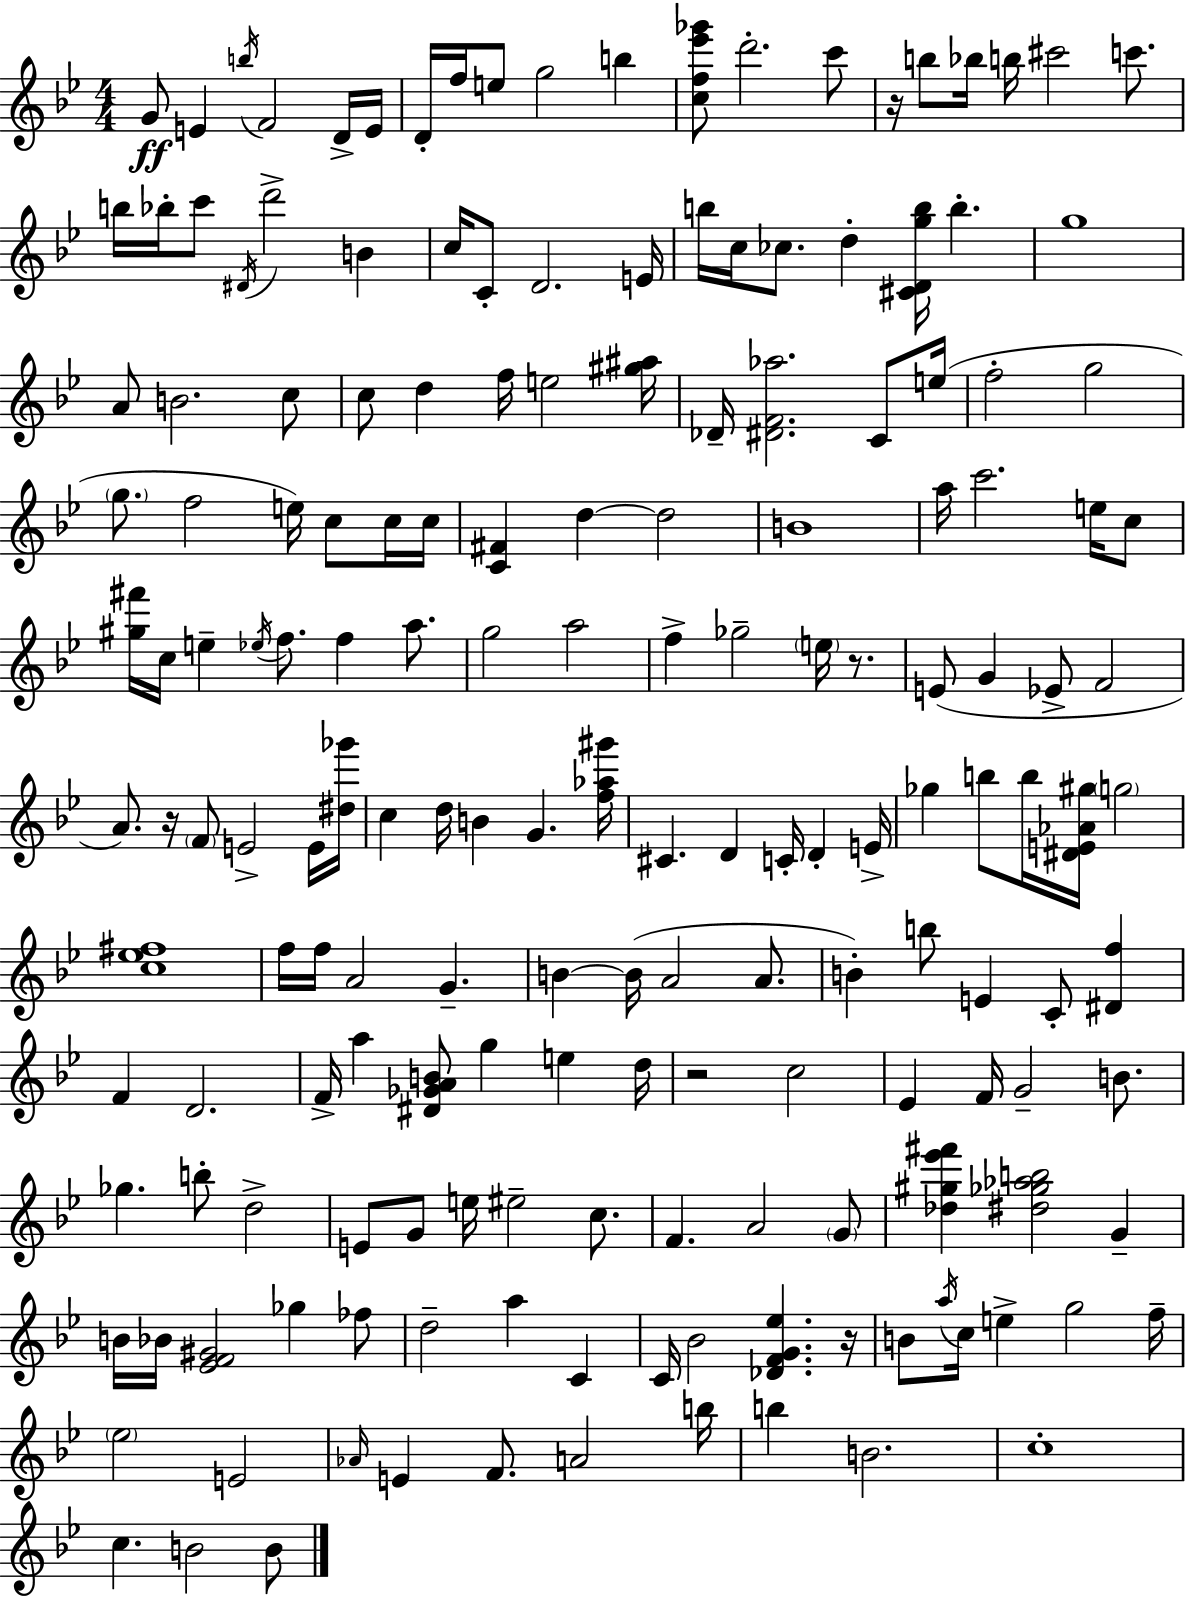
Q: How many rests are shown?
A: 5